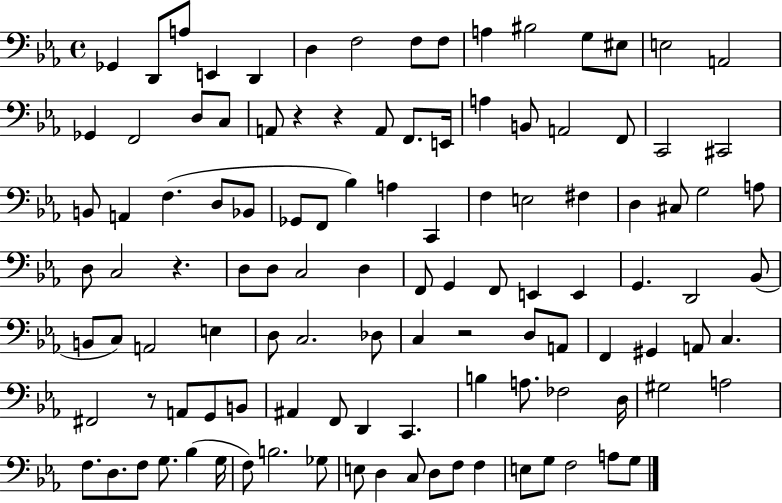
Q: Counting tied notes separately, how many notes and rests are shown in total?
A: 113